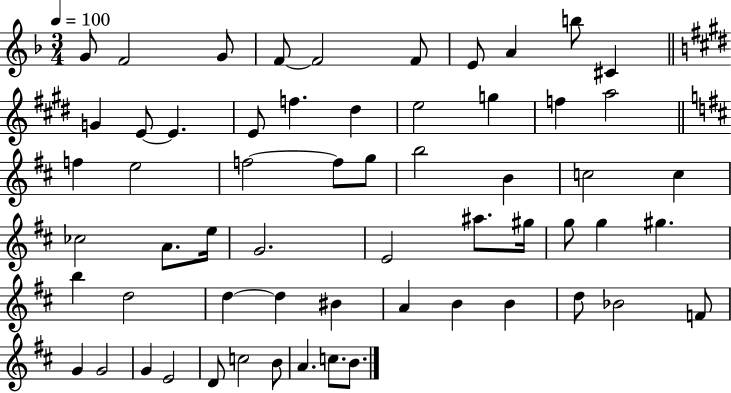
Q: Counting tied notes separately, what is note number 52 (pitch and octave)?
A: G4